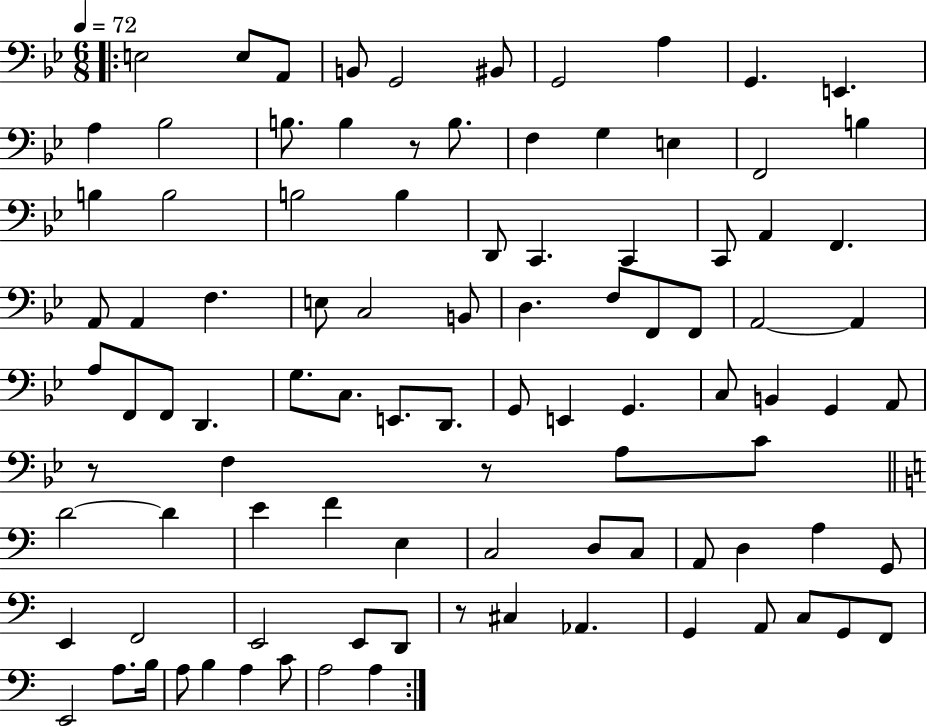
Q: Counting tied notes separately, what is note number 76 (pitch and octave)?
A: E2